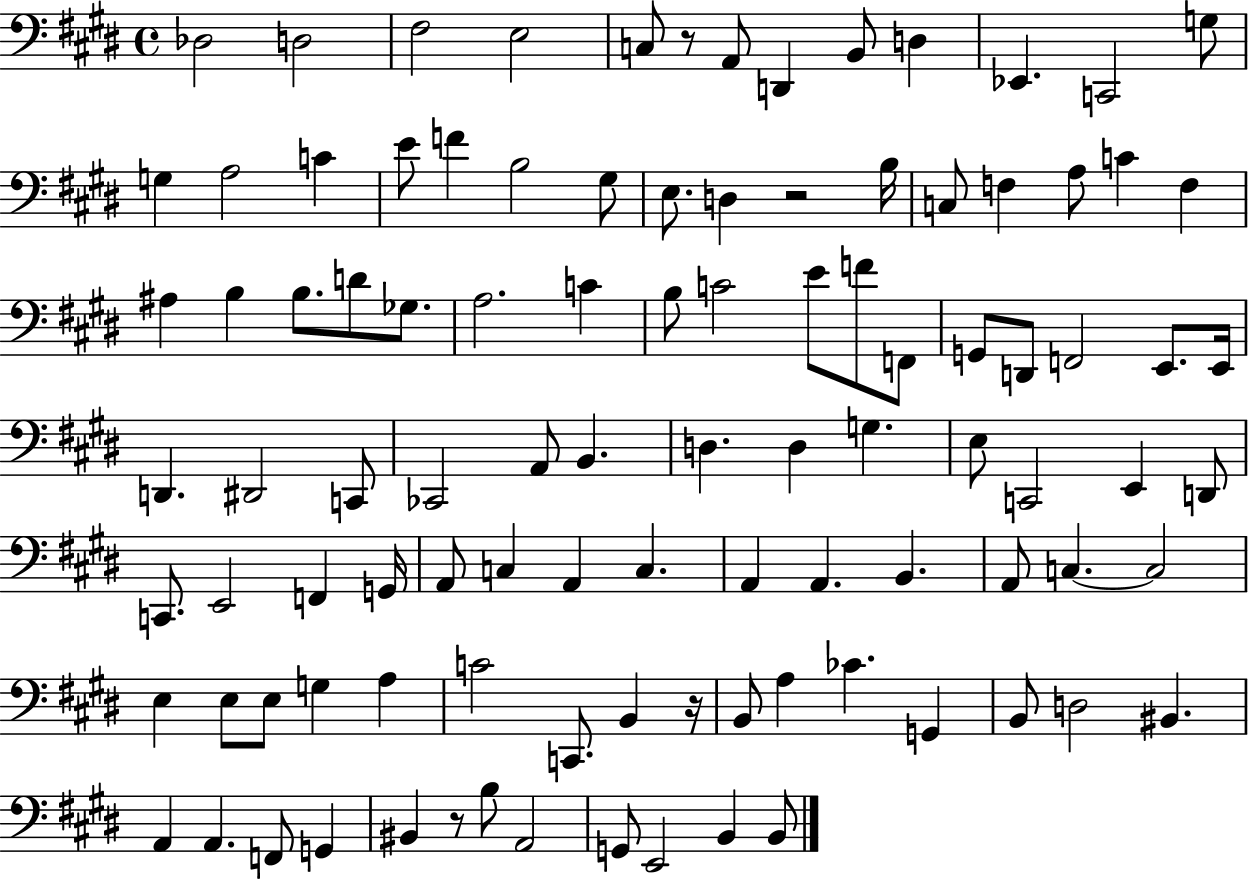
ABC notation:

X:1
T:
M:C
L:1/8
K:E clef=bass
_D,4 =D,4 | F,4 E,4 | =C, z A,, =D,,2 B,, =D,2 | _E,,3 =C,,4 =G, |
=G,2 A,4 =C2 | E =F2 B,4 G, | E,3/2 =D,2 z4 B,/2 | =C, =F,2 A, =C2 =F,2 |
^A,2 B,2 B,3/2 =D _G,3/2 | A,6 =C2 | B, =C4 E =F =F,, | =G,, =D,, =F,,4 E,,3/2 E,,/2 |
=D,,3 ^D,,4 =C,, | _C,,4 A,, B,,3 | =D,3 =D,2 =G,3 | E, =C,,4 E,,2 =D,, |
=C,,3/2 E,,4 =F,,2 =G,,/2 | A,, =C,2 A,,2 =C,3 | A,,2 A,,3 B,,3 | A,, =C,3- =C,4 |
E,2 E, E, =G,2 A,2 | =C4 =C,,3/2 B,,2 z/2 | B,, A,2 _C3 =G,,2 | B,, =D,4 ^B,,3 |
A,,2 A,,3 =F,, =G,,2 | ^B,,2 z =B, A,,4 | =G,, E,,4 B,,2 B,, |]